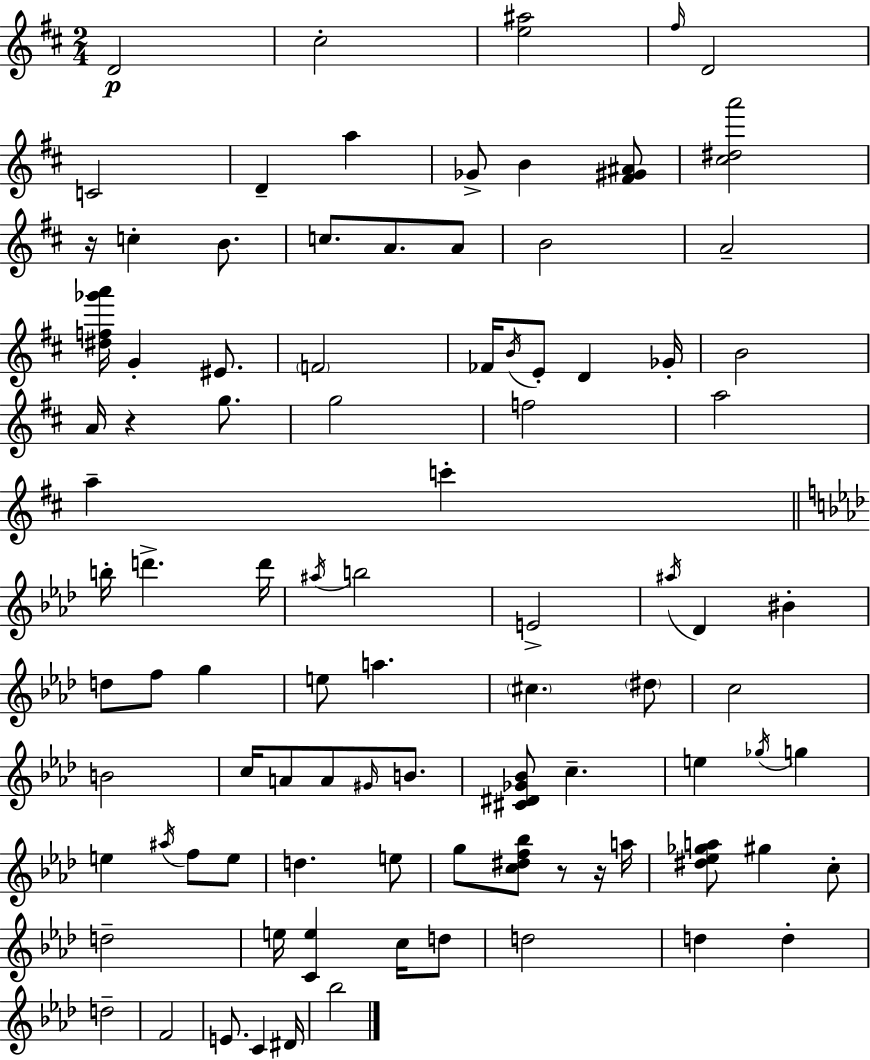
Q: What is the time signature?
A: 2/4